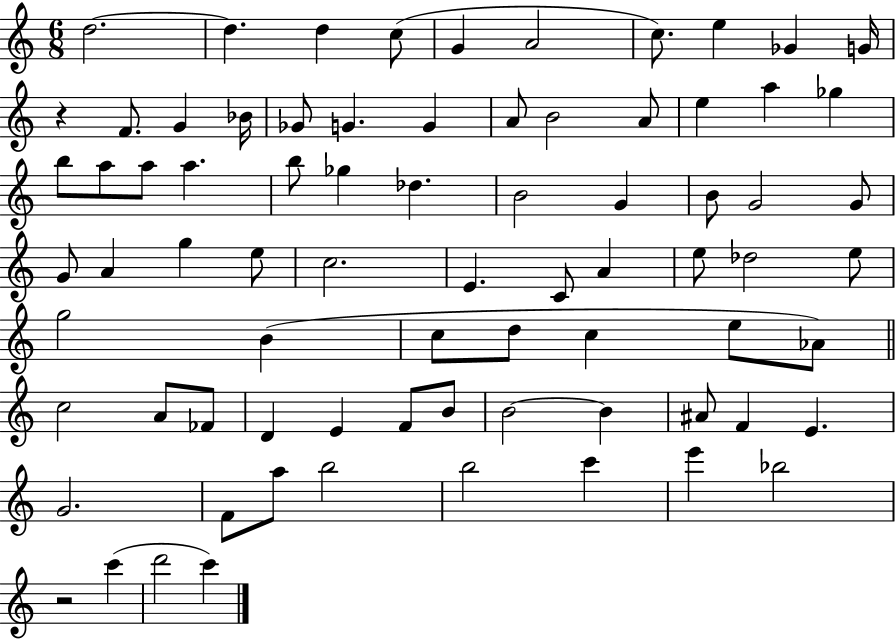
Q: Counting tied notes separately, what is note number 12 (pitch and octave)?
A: G4